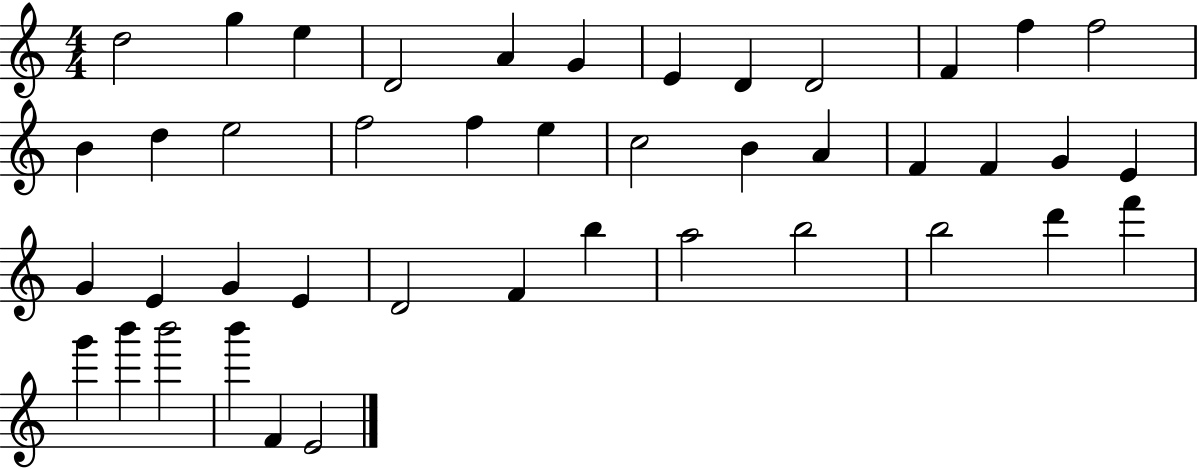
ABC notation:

X:1
T:
M:4/4
L:1/8
K:C
d4 g2 e2 | D4 A2 G2 | E2 D2 D4 | F2 f2 f4 |
B2 d2 e4 | f4 f2 e2 | c4 B2 A2 | F2 F2 G2 E2 |
G2 E2 G2 E2 | D4 F2 b2 | a4 b4 | b4 d'2 f'2 |
g'2 b'2 b'4 | b'2 F2 E4 |]